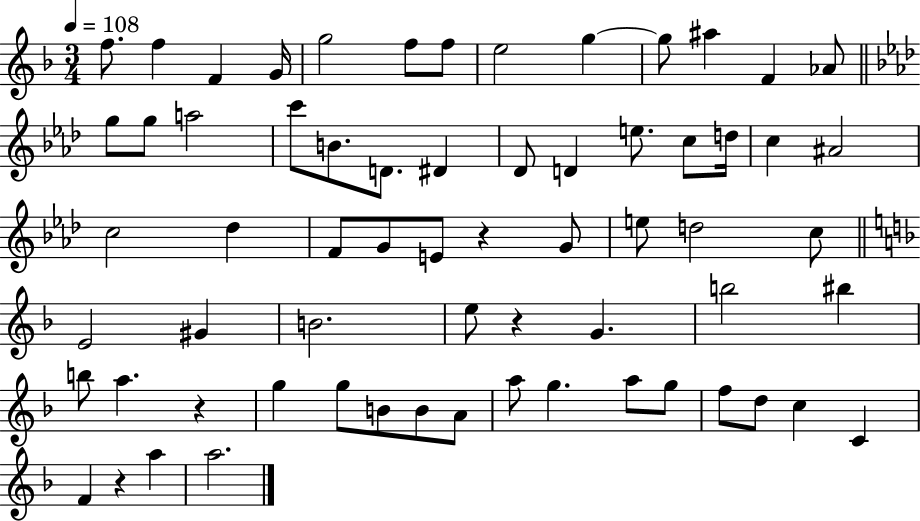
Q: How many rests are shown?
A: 4